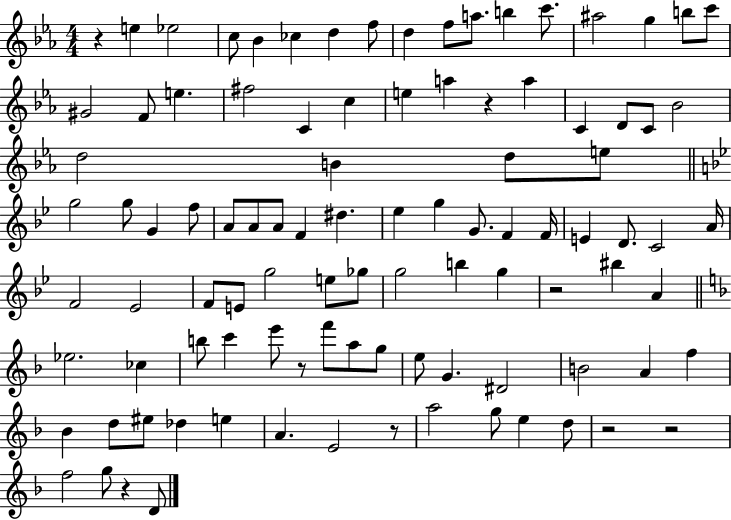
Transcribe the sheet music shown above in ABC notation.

X:1
T:
M:4/4
L:1/8
K:Eb
z2 =e2 _e4 | c B2 _c2 d2 f | d2 f =a3/2 =b2 c'3/2 | ^a4 g2 =b c' |
^G4 F =e3 | ^f4 C2 c2 | =e2 =a2 z2 =a2 | C2 D C B4 |
d4 =B2 d =e ||
K:Bb
g4 g G2 f | A A A F2 ^d3 | e2 g2 G3/2 F2 F/2 | =E2 D3/2 C4 A/2 |
F4 E4 | F =E g4 =e _g | g4 =b2 g2 | z4 ^b2 A2 ||
K:F
_e6 _c2 | =b c'2 e' z f' a g | e G3 ^D4 | =B4 A2 f2 |
B2 d ^e _d2 =e2 | A3 E4 z | a4 g e2 d | z4 z4 |
f4 g z2 D |]